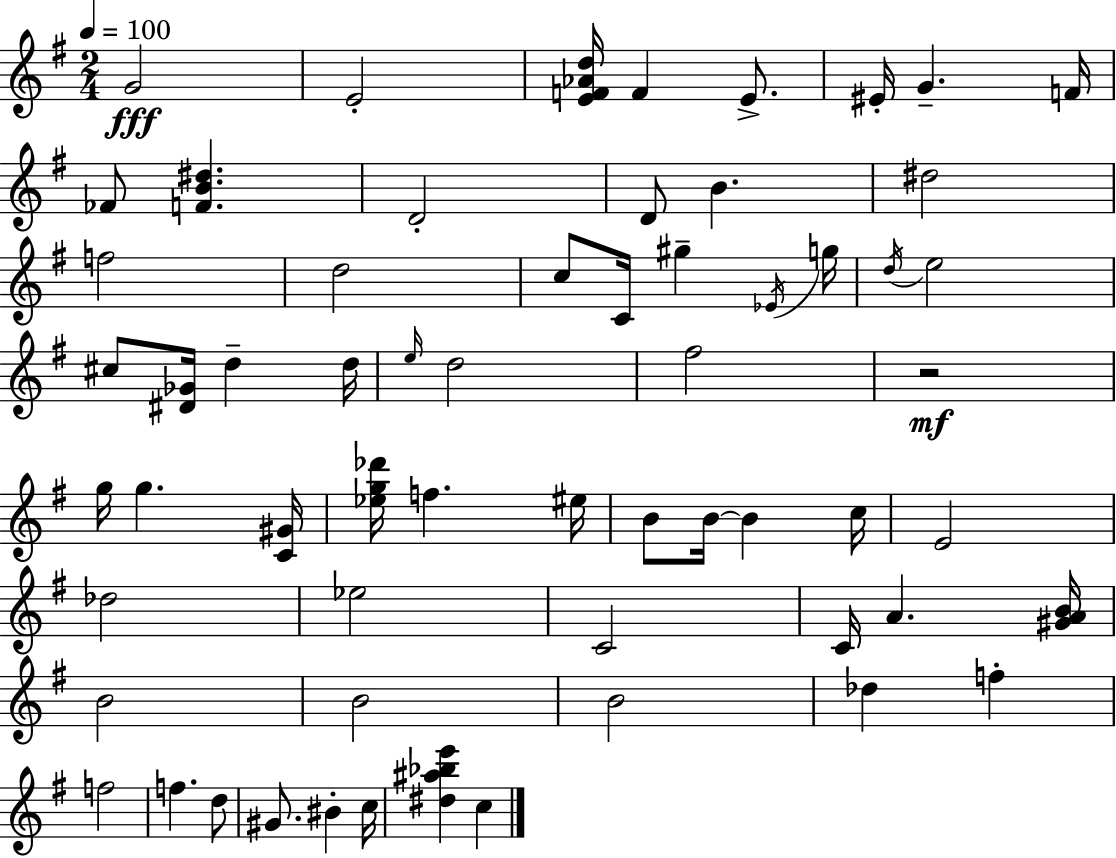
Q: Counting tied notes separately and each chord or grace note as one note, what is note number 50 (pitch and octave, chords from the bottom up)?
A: B4